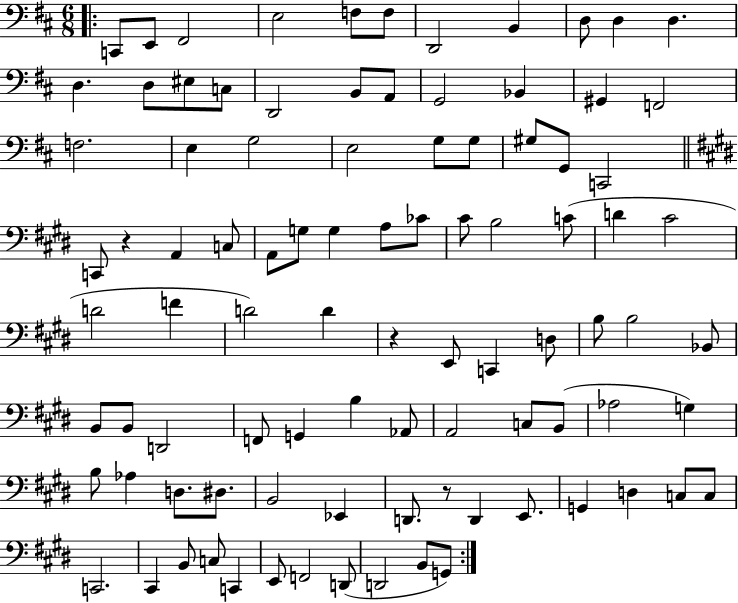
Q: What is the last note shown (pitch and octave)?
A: G2